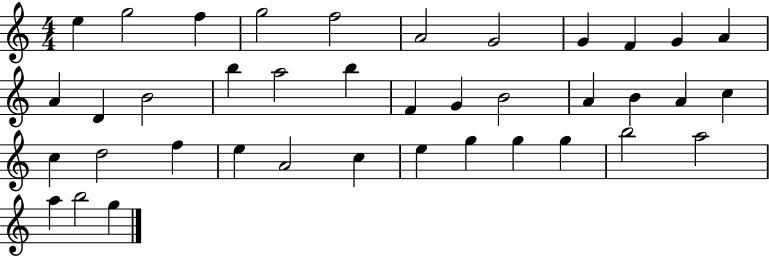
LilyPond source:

{
  \clef treble
  \numericTimeSignature
  \time 4/4
  \key c \major
  e''4 g''2 f''4 | g''2 f''2 | a'2 g'2 | g'4 f'4 g'4 a'4 | \break a'4 d'4 b'2 | b''4 a''2 b''4 | f'4 g'4 b'2 | a'4 b'4 a'4 c''4 | \break c''4 d''2 f''4 | e''4 a'2 c''4 | e''4 g''4 g''4 g''4 | b''2 a''2 | \break a''4 b''2 g''4 | \bar "|."
}